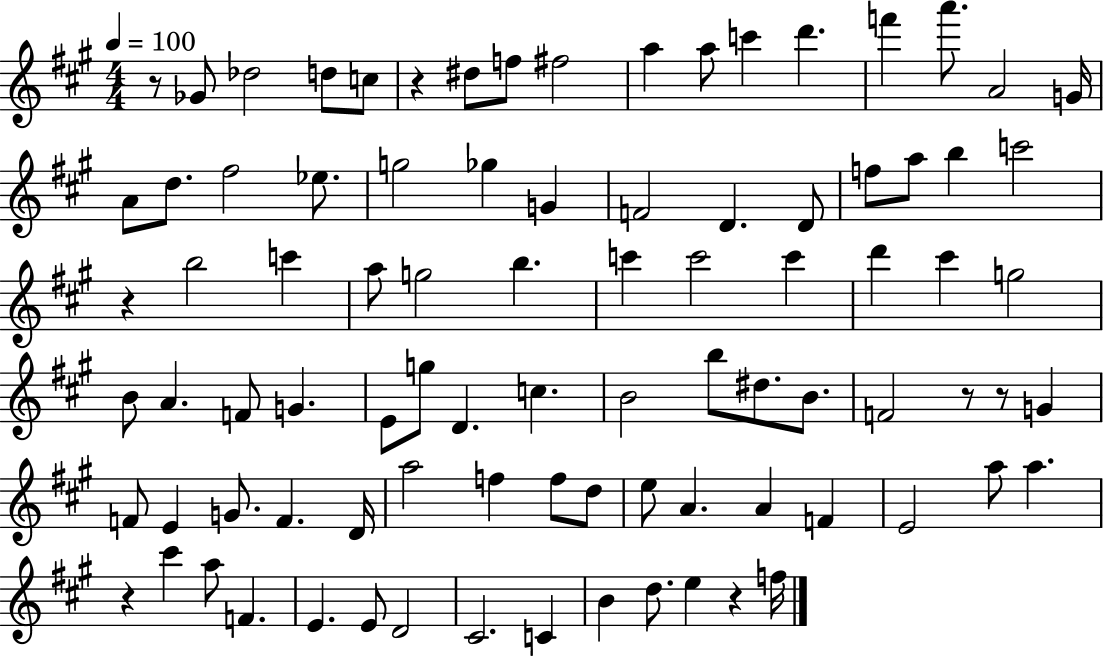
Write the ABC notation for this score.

X:1
T:
M:4/4
L:1/8
Q:1/4=100
K:A
z _G _d4 =d =c | z2 ^d =f ^f4 | a2 a =c'2 d'3 | =f'2 a'3/2 A4 =G/2 |
A d3/2 f4 _e3/2 | =g4 _g2 =G2 | =F4 D3 D | =f a b2 =c'4 |
z2 b4 =c'2 | a =g4 b3 | =c'2 =c'4 =c'2 | d'2 c'2 =g4 |
B A3 =F =G3 | E =g D3 =c3 | B4 b ^d3/2 B3/2 | =F4 z z =G2 |
=F E2 =G3/2 =F3 D/2 | a4 =f2 =f d | e A3 A2 =F2 | E4 a a3 |
z2 c'2 a =F3 | E3 E D4 | C6 =C2 | B2 d3/2 e2 z2 =f/2 |]